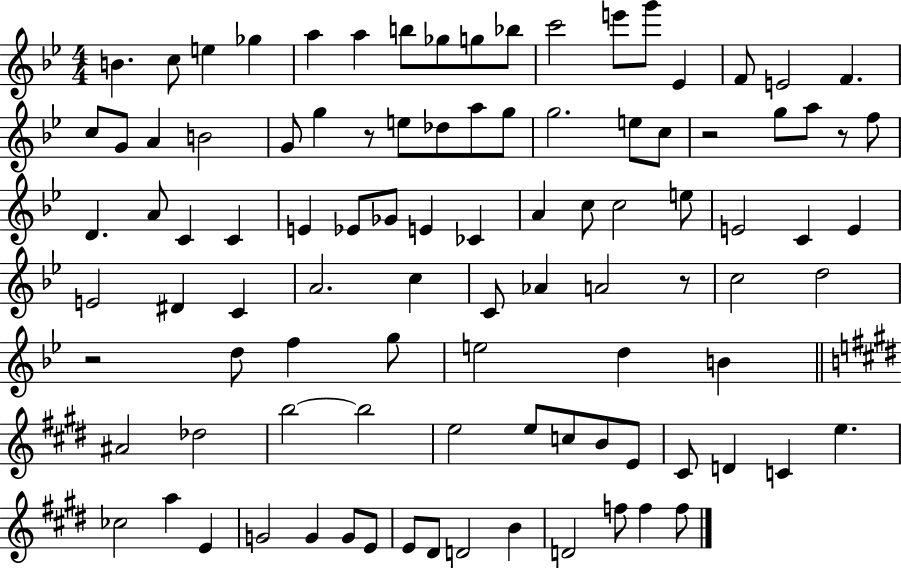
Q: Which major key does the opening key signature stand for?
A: Bb major